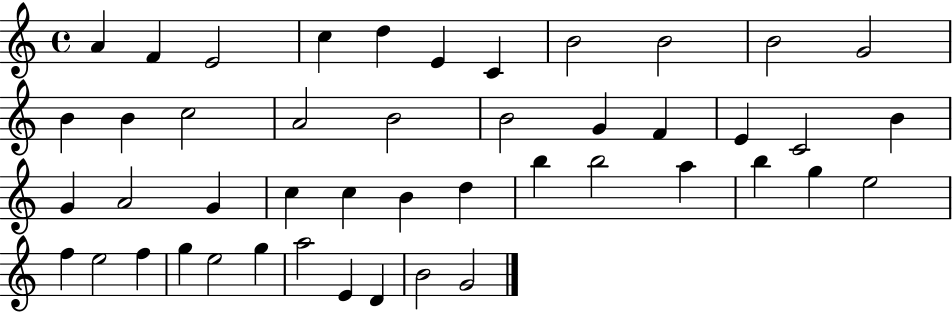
X:1
T:
M:C
L:1/8
K:C
A2 F2 E4 | c2 d2 E2 C2 | B4 B4 | B4 G4 |
B2 B2 c4 | A4 B4 | B4 G2 F2 | E2 C4 B2 |
G2 A4 G2 | c2 c2 B2 d2 | b2 b4 a2 | b2 g2 e4 |
f2 e4 f2 | g2 e4 g2 | a4 E2 D2 | B4 G4 |]